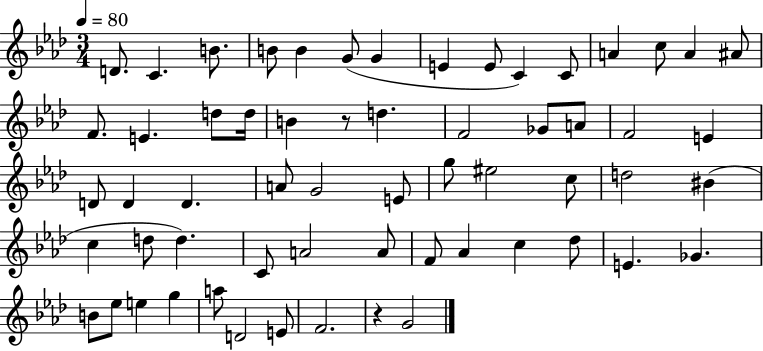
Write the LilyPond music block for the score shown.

{
  \clef treble
  \numericTimeSignature
  \time 3/4
  \key aes \major
  \tempo 4 = 80
  d'8. c'4. b'8. | b'8 b'4 g'8( g'4 | e'4 e'8 c'4) c'8 | a'4 c''8 a'4 ais'8 | \break f'8. e'4. d''8 d''16 | b'4 r8 d''4. | f'2 ges'8 a'8 | f'2 e'4 | \break d'8 d'4 d'4. | a'8 g'2 e'8 | g''8 eis''2 c''8 | d''2 bis'4( | \break c''4 d''8 d''4.) | c'8 a'2 a'8 | f'8 aes'4 c''4 des''8 | e'4. ges'4. | \break b'8 ees''8 e''4 g''4 | a''8 d'2 e'8 | f'2. | r4 g'2 | \break \bar "|."
}